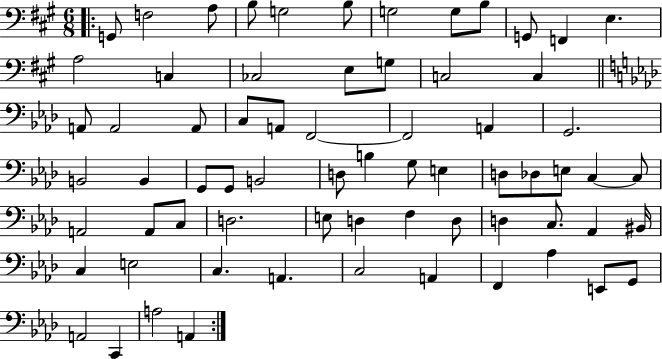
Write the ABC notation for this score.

X:1
T:
M:6/8
L:1/8
K:A clef=bass
|: =G,, =F,4 A, | B, =G,4 B, | =G,4 =G, B, | =G,, =F,,2 E,3 |
A,4 =C,2 | _C,4 E, =G, | =C,4 =C,2 ||
K:Ab clef=bass
=A,, =A,,4 =A,, | C, =A,, F,,4- | F,,4 =A,,2 | G,,6 |
=B,,4 =B,,2 | G,, G,, =B,,4 | =D, =B,2 G, =E,2 | =D, _D, =E, C,2- C, |
=A,,4 =A,, C, | =D,6 | =E, =D,2 F,2 =D, | =D,2 C,3/2 A,,2 ^B,,/2 |
C,2 =E,4 | C,3 =A,,3 | C,4 =A,,2 | F,,2 A,2 =E,, G,, |
=A,,4 C,,2 | =A,4 =A,,2 :|